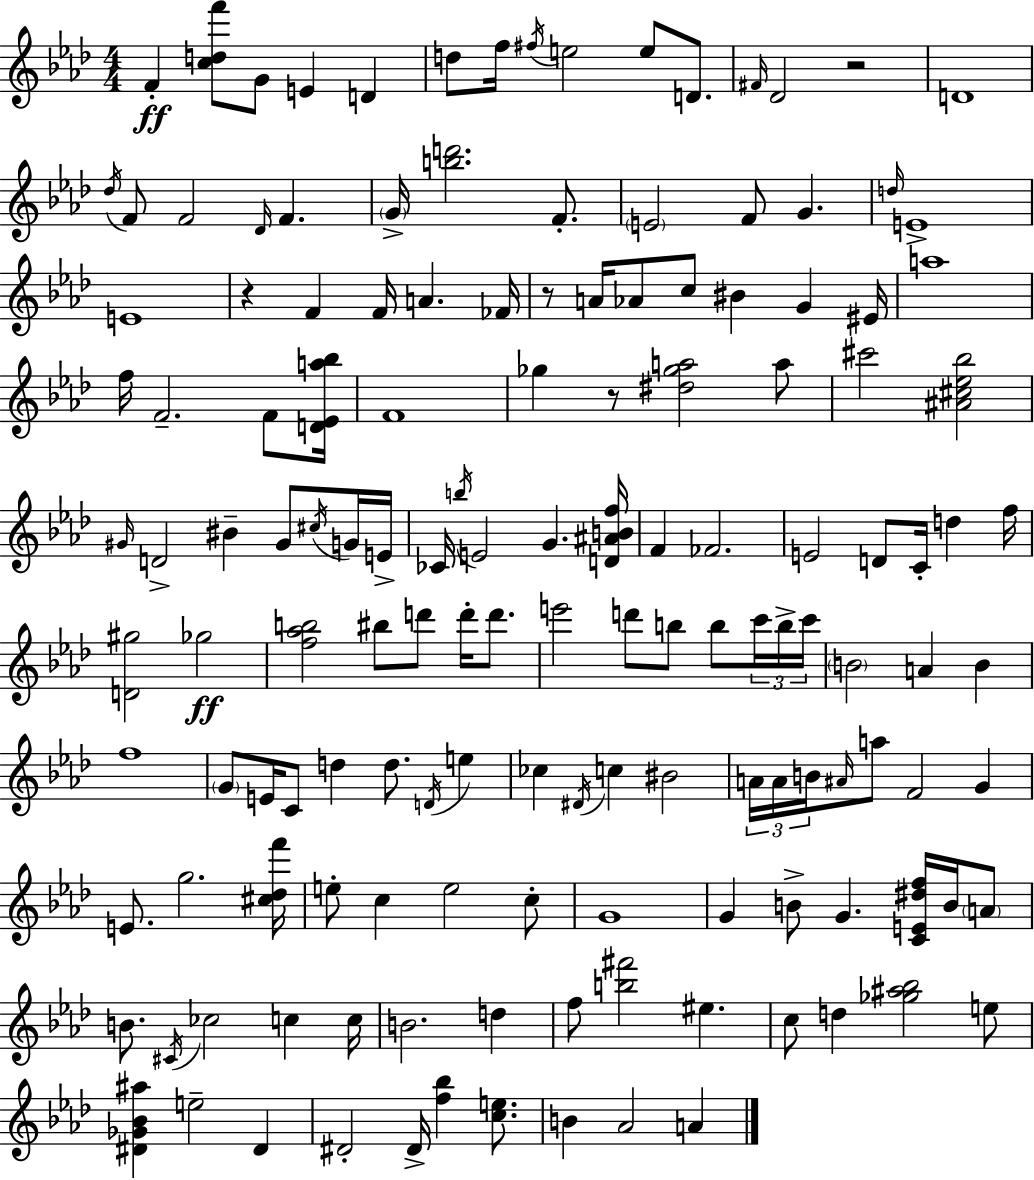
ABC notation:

X:1
T:
M:4/4
L:1/8
K:Ab
!ff!.F2 [c=df'] G =E2 =D2 | =d f/2 {/^f/2} =e4 =e =D3/2 | {^F/2} D4 z4 | =D8 |
{/d/2} F F4 {D/2} F3 | !accent!G/2 [=b=d']6 .F3/2 | =E4 F G3 | {=d/2} !accent!=E8 |
=E8 | z2 F2 F/2 =A3 _F/2 | z =A/2 _A c ^B2 G2 ^E/2 | =a8 |
f/2 !tenuto!F6 F [=DE=ab]/2 | F8 | _g2 z [^d_g=a]4 =a | ^c'4 [^A^ceb]4 |
{^G/2} !accent!=D4 !tenuto!^B2 ^G {/^c/2} =G/2 !accent!=E/2 | _C/2 {/=b/2} =E4 G3 [=D^A=Bf]/2 | F2 _F6 | =E4 =D .C/2 =d2 f/2 |
[=D^g]4 !ff!_g4 | [fa=b]4 ^b =d' .=d'/2 =d'3/2 | =e'4 =d' =b =b (3c'/2 !accent!=b/2 c'/2 | =B4 =A2 =B2 |
f8 | G =E/2 C =d2 =d3/2 {/=D/2} =e2 | _c2 {/^D/2} =c2 ^B4 | (3=A/2 =A/2 =B/2 {^A/2} =a F4 G2 |
=E3/2 g6 [^cdf']/2 | .=e c2 =e4 .c | G8 | G2 !accent!=B G3 [C=E^df]/2 =B/2 =A |
=B3/2 {/^C/2} _c4 =c2 =c/2 | =B6 =d2 | f [=b^f']4 ^e3 | c =d2 [_g^ab]4 =e |
[^D_GB^a]2 !tenuto!=e4 ^D2 | .^D4 !accent!^D/2 [fb]2 [c=e]3/2 | =B2 A4 =A2 |]